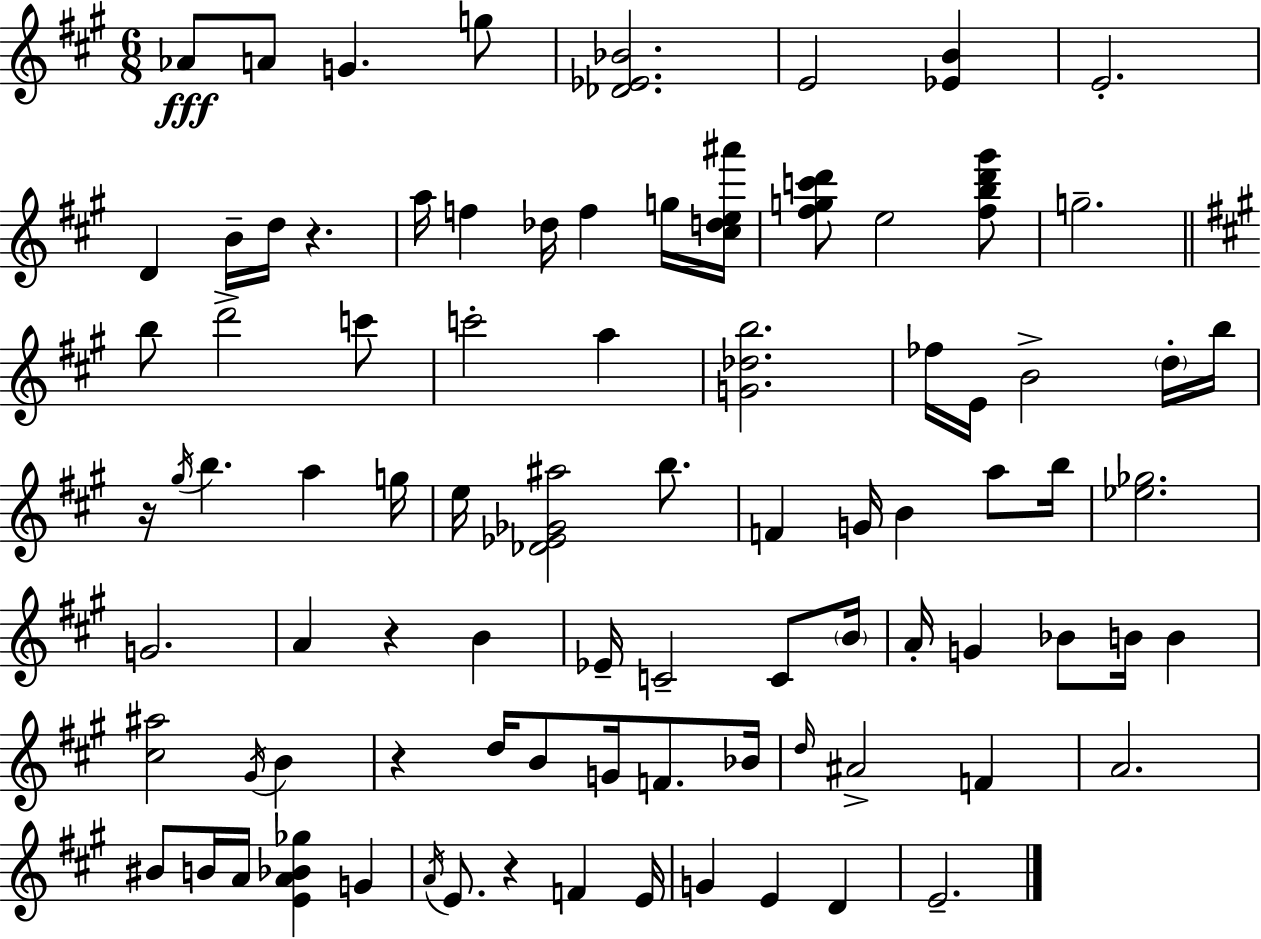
Ab4/e A4/e G4/q. G5/e [Db4,Eb4,Bb4]/h. E4/h [Eb4,B4]/q E4/h. D4/q B4/s D5/s R/q. A5/s F5/q Db5/s F5/q G5/s [C#5,D5,E5,A#6]/s [F#5,G5,C6,D6]/e E5/h [F#5,B5,D6,G#6]/e G5/h. B5/e D6/h C6/e C6/h A5/q [G4,Db5,B5]/h. Fb5/s E4/s B4/h D5/s B5/s R/s {G#5/s} B5/q. A5/q G5/s E5/s [Db4,Eb4,Gb4,A#5]/h B5/e. F4/q G4/s B4/q A5/e B5/s [Eb5,Gb5]/h. G4/h. A4/q R/q B4/q Eb4/s C4/h C4/e B4/s A4/s G4/q Bb4/e B4/s B4/q [C#5,A#5]/h {G#4/s} B4/q R/q D5/s B4/e G4/s F4/e. Bb4/s {D5/s} A#4/h F4/q A4/h. B#4/e B4/s A4/s [E4,A4,Bb4,Gb5]/q G4/q {A4/s} E4/e. R/q F4/q E4/s G4/q E4/q D4/q E4/h.